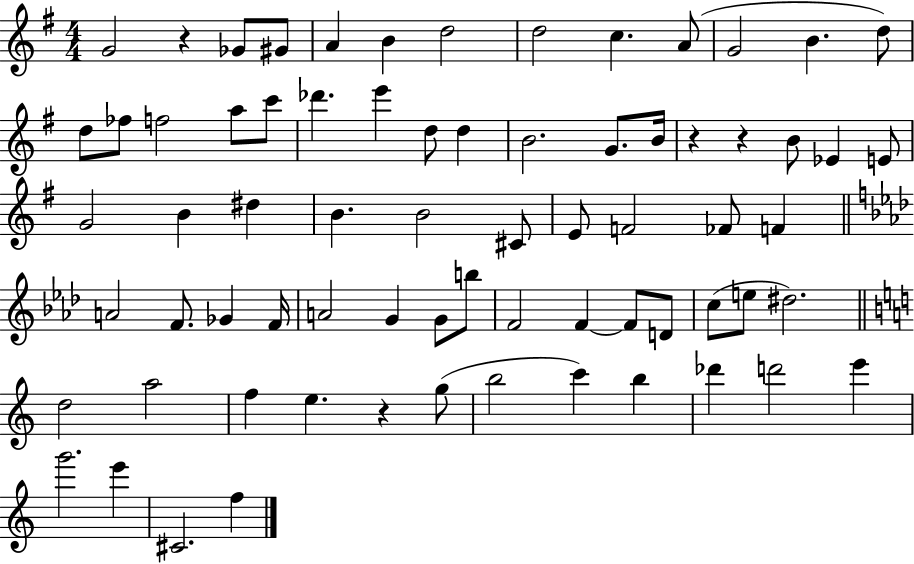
{
  \clef treble
  \numericTimeSignature
  \time 4/4
  \key g \major
  g'2 r4 ges'8 gis'8 | a'4 b'4 d''2 | d''2 c''4. a'8( | g'2 b'4. d''8) | \break d''8 fes''8 f''2 a''8 c'''8 | des'''4. e'''4 d''8 d''4 | b'2. g'8. b'16 | r4 r4 b'8 ees'4 e'8 | \break g'2 b'4 dis''4 | b'4. b'2 cis'8 | e'8 f'2 fes'8 f'4 | \bar "||" \break \key aes \major a'2 f'8. ges'4 f'16 | a'2 g'4 g'8 b''8 | f'2 f'4~ f'8 d'8 | c''8( e''8 dis''2.) | \break \bar "||" \break \key a \minor d''2 a''2 | f''4 e''4. r4 g''8( | b''2 c'''4) b''4 | des'''4 d'''2 e'''4 | \break g'''2. e'''4 | cis'2. f''4 | \bar "|."
}